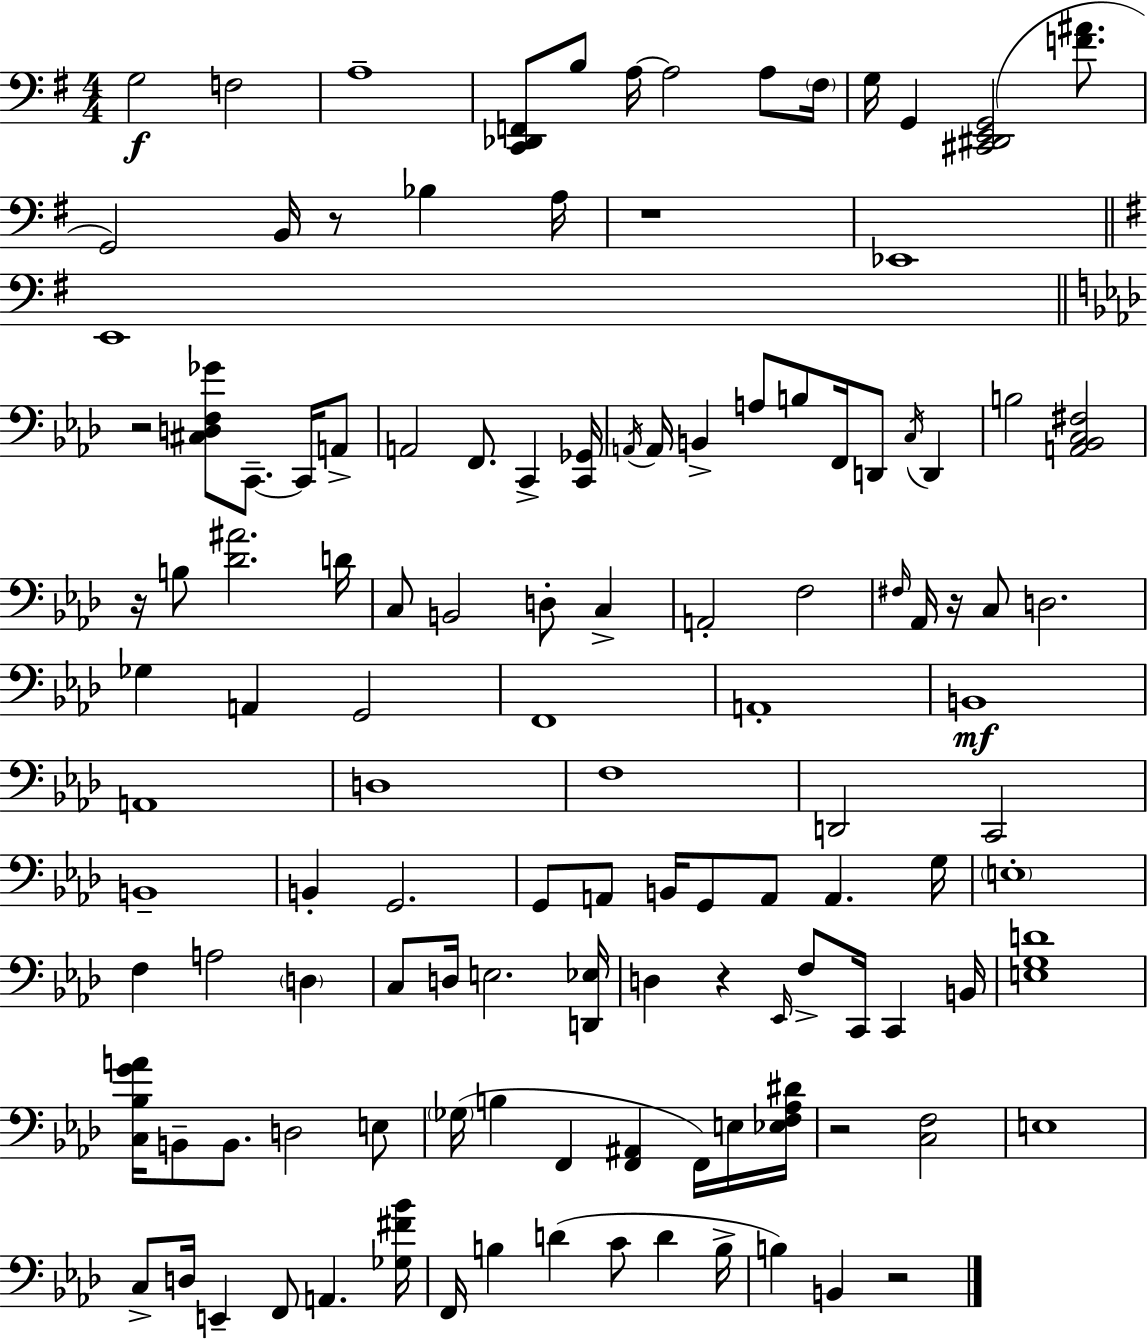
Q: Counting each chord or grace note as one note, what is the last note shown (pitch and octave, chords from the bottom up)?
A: B2